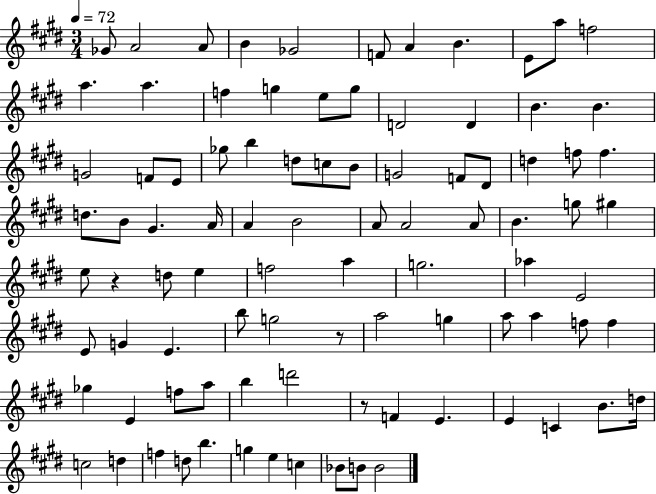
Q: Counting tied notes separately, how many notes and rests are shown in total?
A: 92